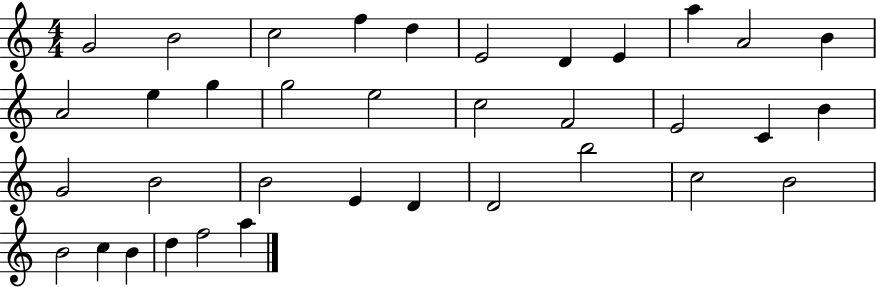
X:1
T:
M:4/4
L:1/8
K:C
G4 B4 | c4 f2 d2 | E4 D2 E2 | a2 A4 B2 |
A4 e2 g2 | g4 e4 | c4 F4 | E4 C2 B2 |
G4 B4 | B4 E2 D2 | D4 b4 | c4 B4 |
B4 c2 B2 | d2 f4 a2 |]